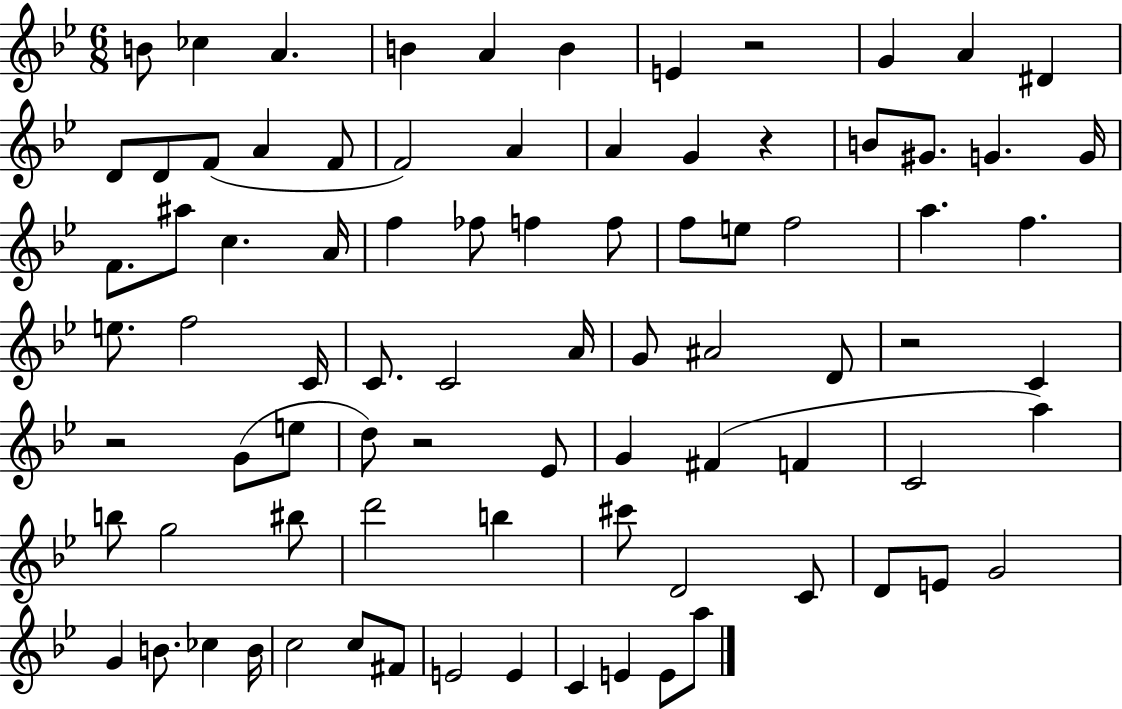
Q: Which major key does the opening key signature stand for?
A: Bb major